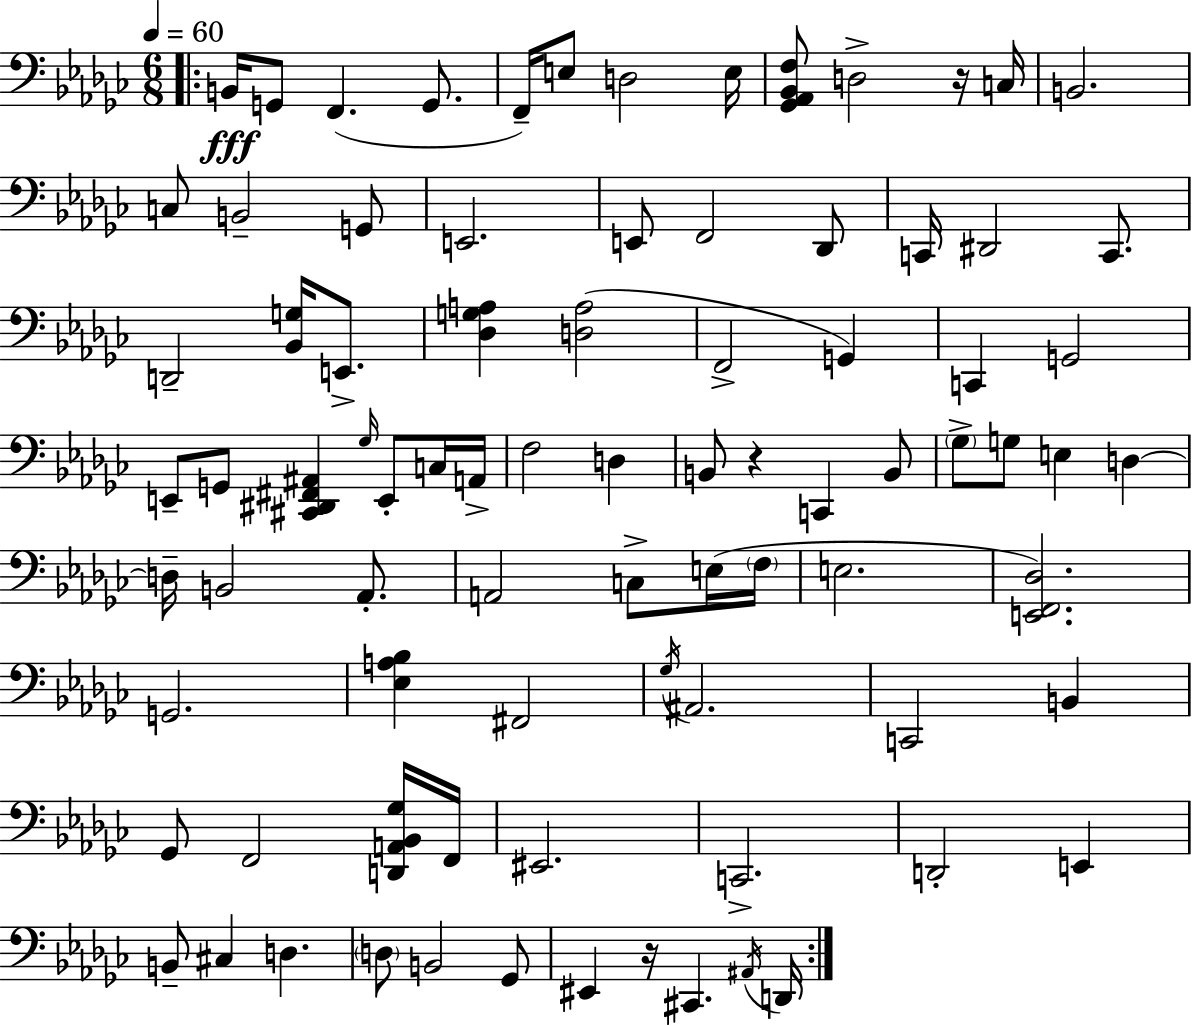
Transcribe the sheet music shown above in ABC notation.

X:1
T:
M:6/8
L:1/8
Q:1/4=60
K:Ebm clef=bass
|: !fff!=B,,/2 =G,, (F,,3 =G,,3/2 | !tenuto!F,,/2) =E, =D,4 =E,/2 | [G,,A,,B,,F,] !accent!=D,4 z/2 =C,/2 | =B,,6 |
=C, !tenuto!=B,,4 =G,, | =E,,6 | =E,, F,,4 D,, | =C,,/2 ^D,,4 =C,,3/2 |
!tenuto!=D,,4 [B,,=G,]/2 !accent!=E,,3/2 | [D,=G,=A,]2 ([=D,=A,]4 | !accent!F,,4 =G,,2) | =C,,2 =G,,4 |
!tenuto!=E,, =G,, [^C,,^D,,^F,,^A,,]2 {_G,/2} .=E,, =C,/2 !accent!=A,,/2 | F,4 =D,2 | =B,, z2 =C,,2 =B,, | !accent!G, =G, =E,2 =D,2- |
!tenuto!=D,/2 =B,,4 .A,,3/2 | =A,,4 !accent!=C, (=E,/2 F,/2 | =E,6 | [=E,,F,,D,]6) |
=G,,6 | [E,=A,B,]2 ^F,,4 | {/G,/2} ^A,,6 | =C,,4 =B,,2 |
G,, F,,4 [=D,,=A,,B,,G,]/2 F,,/2 | ^E,,6 | !accent!=C,,6 | .=D,,4 =E,,2 |
!tenuto!=B,, ^C,2 =D,3 | =D, =B,,4 G,, | ^E,,2 z/2 ^C,,3 {/^A,,/2} =D,,/2 :|